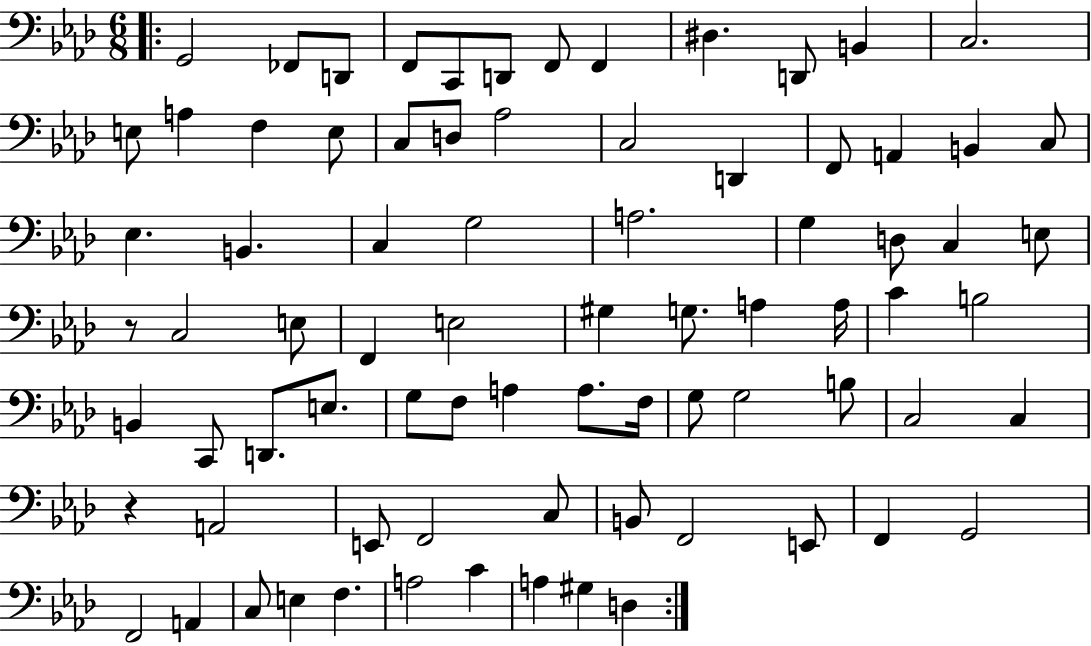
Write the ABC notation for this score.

X:1
T:
M:6/8
L:1/8
K:Ab clef=bass
|: G,,4 _F,, =D,, | F,, C,, =D,, F,, F,,2 | ^D,3 =D,, =B,,2 | C,6 |
=E, =A,2 F,2 =E, | C, =D, A,4 | C,4 =D,,2 | F,, =A,,2 =B,,2 C, |
E,3 =B,,3 | C,2 G,4 | =A,6 | G,2 =D, C,2 =E, |
z C,4 =E, | F,,2 =E,4 | ^G,2 =G,3/2 =A,2 =A,/2 | C2 =B,4 |
=B,,2 C,, =D,,3/2 =E,3/2 | G, F, =A,2 =A,3/2 F,/2 | G, G,4 =B, | C,4 C,2 |
z2 =A,,4 | =E,, F,,4 C, | =B,, F,,4 =E,, | F,,2 G,,4 |
F,,4 =A,,2 | C, =E,2 F,3 | =A,4 C2 | =A,2 ^G,2 =D,2 :|